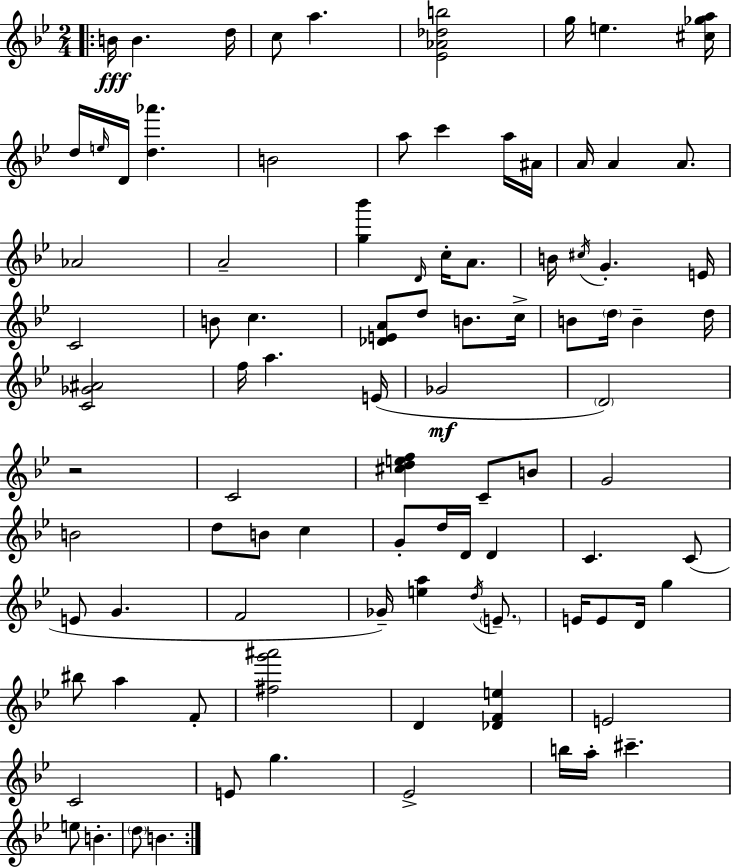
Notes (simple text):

B4/s B4/q. D5/s C5/e A5/q. [Eb4,Ab4,Db5,B5]/h G5/s E5/q. [C#5,Gb5,A5]/s D5/s {E5/s} D4/s [D5,Ab6]/q. B4/h A5/e C6/q A5/s A#4/s A4/s A4/q A4/e. Ab4/h A4/h [G5,Bb6]/q {D4/s} C5/s A4/e. B4/s {C#5/s} G4/q. E4/s C4/h B4/e C5/q. [Db4,E4,A4]/e D5/e B4/e. C5/s B4/e D5/s B4/q D5/s [C4,Gb4,A#4]/h F5/s A5/q. E4/s Gb4/h D4/h R/h C4/h [C#5,D5,E5,F5]/q C4/e B4/e G4/h B4/h D5/e B4/e C5/q G4/e D5/s D4/s D4/q C4/q. C4/e E4/e G4/q. F4/h Gb4/s [E5,A5]/q {D5/s} E4/e. E4/s E4/e D4/s G5/q B#5/e A5/q F4/e [F#5,G6,A#6]/h D4/q [Db4,F4,E5]/q E4/h C4/h E4/e G5/q. Eb4/h B5/s A5/s C#6/q. E5/e B4/q. D5/e B4/q.